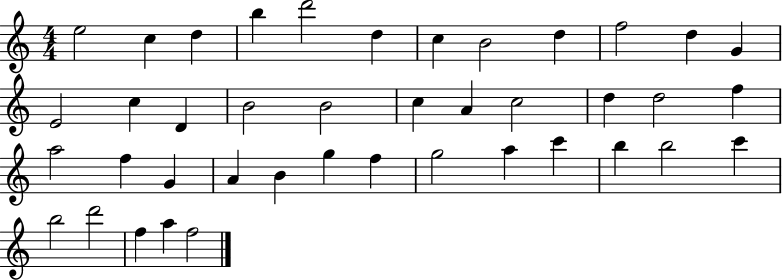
X:1
T:
M:4/4
L:1/8
K:C
e4 c2 d2 | b2 d'4 d2 | c2 B4 d2 | f4 d2 G2 |
E4 c2 D2 | B4 B4 | c2 A2 c4 | d2 d4 f2 |
a4 f2 G2 | A2 B2 g2 f2 | g4 a2 c'2 | b2 b4 c'2 |
b4 d'4 | f2 a2 f4 |]